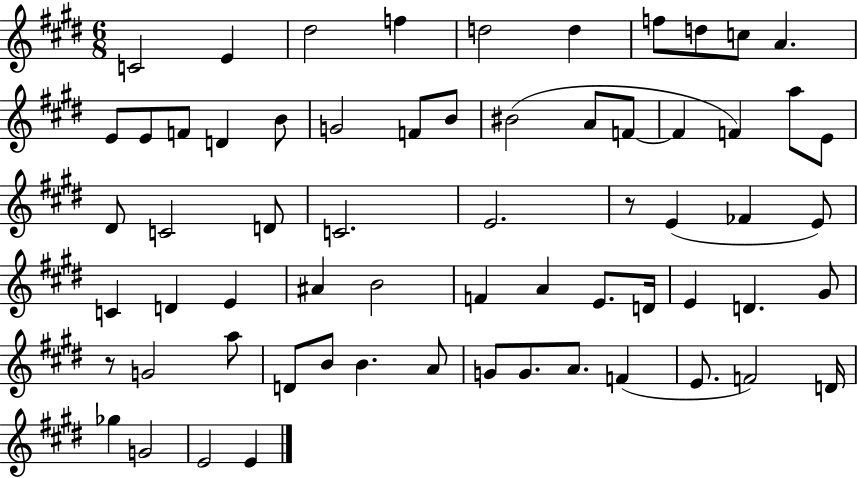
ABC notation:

X:1
T:
M:6/8
L:1/8
K:E
=C4 E2 | d4 =f2 | =d4 =d2 | =f =d =c A3 |
E E =F =D2 B | =G4 =F B | (^B4 A =F- | =F2 =F2) a E |
D =C4 =D | =C6 | E6 | z (E2 _F2 E) |
=C2 =D2 E2 | ^A2 B4 | =F2 A2 E3/2 =D/2 | E2 =D3 G |
z =G4 a | =D B B3 A | =G =G3/2 A3/2 (=F2 | E3/2 =F4) =D/2 |
_g2 =G4 | E4 E2 |]